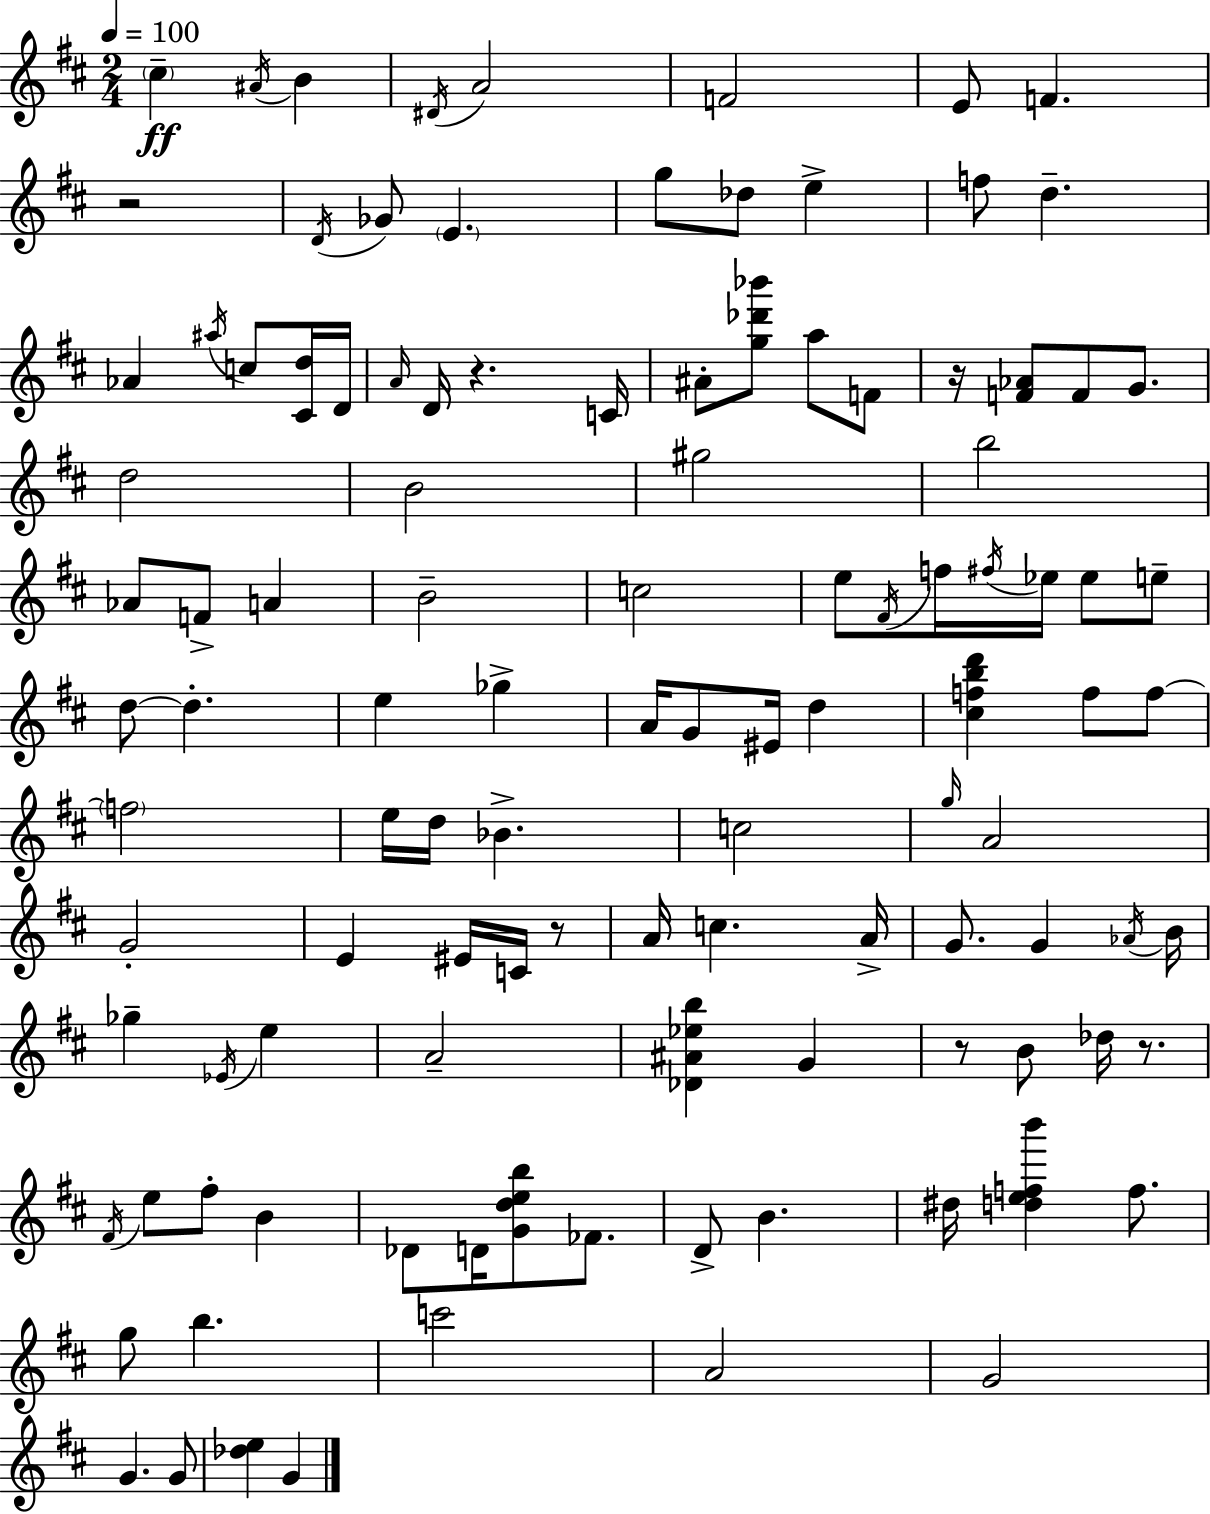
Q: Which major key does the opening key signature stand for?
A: D major